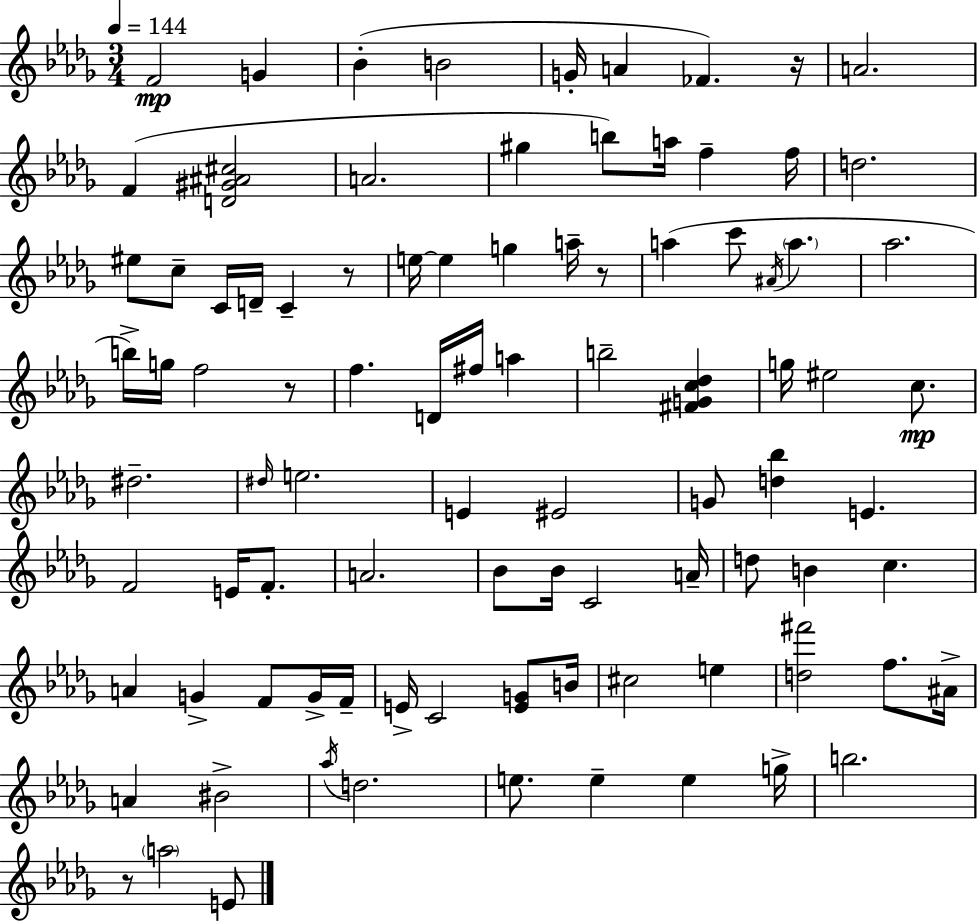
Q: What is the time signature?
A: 3/4